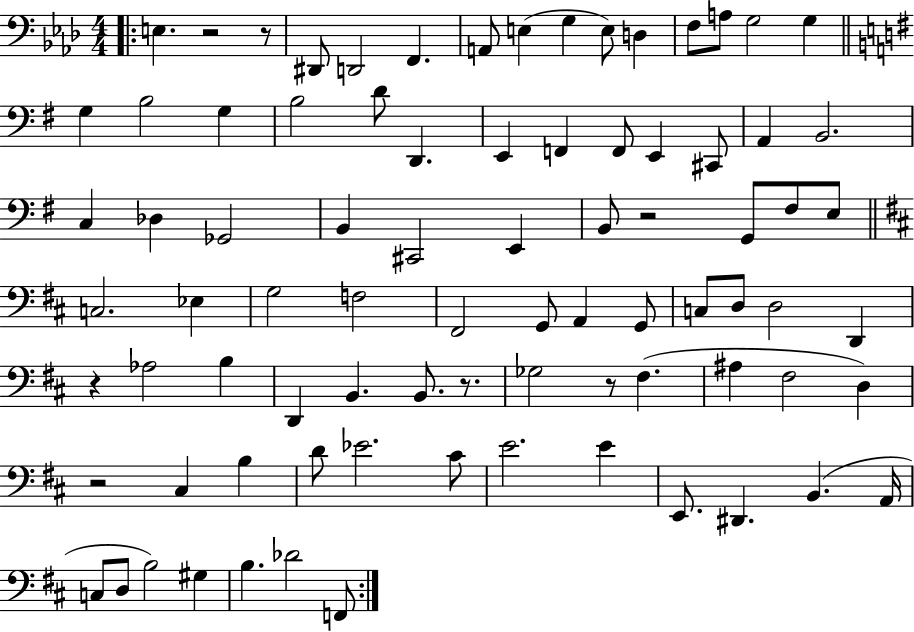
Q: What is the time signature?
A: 4/4